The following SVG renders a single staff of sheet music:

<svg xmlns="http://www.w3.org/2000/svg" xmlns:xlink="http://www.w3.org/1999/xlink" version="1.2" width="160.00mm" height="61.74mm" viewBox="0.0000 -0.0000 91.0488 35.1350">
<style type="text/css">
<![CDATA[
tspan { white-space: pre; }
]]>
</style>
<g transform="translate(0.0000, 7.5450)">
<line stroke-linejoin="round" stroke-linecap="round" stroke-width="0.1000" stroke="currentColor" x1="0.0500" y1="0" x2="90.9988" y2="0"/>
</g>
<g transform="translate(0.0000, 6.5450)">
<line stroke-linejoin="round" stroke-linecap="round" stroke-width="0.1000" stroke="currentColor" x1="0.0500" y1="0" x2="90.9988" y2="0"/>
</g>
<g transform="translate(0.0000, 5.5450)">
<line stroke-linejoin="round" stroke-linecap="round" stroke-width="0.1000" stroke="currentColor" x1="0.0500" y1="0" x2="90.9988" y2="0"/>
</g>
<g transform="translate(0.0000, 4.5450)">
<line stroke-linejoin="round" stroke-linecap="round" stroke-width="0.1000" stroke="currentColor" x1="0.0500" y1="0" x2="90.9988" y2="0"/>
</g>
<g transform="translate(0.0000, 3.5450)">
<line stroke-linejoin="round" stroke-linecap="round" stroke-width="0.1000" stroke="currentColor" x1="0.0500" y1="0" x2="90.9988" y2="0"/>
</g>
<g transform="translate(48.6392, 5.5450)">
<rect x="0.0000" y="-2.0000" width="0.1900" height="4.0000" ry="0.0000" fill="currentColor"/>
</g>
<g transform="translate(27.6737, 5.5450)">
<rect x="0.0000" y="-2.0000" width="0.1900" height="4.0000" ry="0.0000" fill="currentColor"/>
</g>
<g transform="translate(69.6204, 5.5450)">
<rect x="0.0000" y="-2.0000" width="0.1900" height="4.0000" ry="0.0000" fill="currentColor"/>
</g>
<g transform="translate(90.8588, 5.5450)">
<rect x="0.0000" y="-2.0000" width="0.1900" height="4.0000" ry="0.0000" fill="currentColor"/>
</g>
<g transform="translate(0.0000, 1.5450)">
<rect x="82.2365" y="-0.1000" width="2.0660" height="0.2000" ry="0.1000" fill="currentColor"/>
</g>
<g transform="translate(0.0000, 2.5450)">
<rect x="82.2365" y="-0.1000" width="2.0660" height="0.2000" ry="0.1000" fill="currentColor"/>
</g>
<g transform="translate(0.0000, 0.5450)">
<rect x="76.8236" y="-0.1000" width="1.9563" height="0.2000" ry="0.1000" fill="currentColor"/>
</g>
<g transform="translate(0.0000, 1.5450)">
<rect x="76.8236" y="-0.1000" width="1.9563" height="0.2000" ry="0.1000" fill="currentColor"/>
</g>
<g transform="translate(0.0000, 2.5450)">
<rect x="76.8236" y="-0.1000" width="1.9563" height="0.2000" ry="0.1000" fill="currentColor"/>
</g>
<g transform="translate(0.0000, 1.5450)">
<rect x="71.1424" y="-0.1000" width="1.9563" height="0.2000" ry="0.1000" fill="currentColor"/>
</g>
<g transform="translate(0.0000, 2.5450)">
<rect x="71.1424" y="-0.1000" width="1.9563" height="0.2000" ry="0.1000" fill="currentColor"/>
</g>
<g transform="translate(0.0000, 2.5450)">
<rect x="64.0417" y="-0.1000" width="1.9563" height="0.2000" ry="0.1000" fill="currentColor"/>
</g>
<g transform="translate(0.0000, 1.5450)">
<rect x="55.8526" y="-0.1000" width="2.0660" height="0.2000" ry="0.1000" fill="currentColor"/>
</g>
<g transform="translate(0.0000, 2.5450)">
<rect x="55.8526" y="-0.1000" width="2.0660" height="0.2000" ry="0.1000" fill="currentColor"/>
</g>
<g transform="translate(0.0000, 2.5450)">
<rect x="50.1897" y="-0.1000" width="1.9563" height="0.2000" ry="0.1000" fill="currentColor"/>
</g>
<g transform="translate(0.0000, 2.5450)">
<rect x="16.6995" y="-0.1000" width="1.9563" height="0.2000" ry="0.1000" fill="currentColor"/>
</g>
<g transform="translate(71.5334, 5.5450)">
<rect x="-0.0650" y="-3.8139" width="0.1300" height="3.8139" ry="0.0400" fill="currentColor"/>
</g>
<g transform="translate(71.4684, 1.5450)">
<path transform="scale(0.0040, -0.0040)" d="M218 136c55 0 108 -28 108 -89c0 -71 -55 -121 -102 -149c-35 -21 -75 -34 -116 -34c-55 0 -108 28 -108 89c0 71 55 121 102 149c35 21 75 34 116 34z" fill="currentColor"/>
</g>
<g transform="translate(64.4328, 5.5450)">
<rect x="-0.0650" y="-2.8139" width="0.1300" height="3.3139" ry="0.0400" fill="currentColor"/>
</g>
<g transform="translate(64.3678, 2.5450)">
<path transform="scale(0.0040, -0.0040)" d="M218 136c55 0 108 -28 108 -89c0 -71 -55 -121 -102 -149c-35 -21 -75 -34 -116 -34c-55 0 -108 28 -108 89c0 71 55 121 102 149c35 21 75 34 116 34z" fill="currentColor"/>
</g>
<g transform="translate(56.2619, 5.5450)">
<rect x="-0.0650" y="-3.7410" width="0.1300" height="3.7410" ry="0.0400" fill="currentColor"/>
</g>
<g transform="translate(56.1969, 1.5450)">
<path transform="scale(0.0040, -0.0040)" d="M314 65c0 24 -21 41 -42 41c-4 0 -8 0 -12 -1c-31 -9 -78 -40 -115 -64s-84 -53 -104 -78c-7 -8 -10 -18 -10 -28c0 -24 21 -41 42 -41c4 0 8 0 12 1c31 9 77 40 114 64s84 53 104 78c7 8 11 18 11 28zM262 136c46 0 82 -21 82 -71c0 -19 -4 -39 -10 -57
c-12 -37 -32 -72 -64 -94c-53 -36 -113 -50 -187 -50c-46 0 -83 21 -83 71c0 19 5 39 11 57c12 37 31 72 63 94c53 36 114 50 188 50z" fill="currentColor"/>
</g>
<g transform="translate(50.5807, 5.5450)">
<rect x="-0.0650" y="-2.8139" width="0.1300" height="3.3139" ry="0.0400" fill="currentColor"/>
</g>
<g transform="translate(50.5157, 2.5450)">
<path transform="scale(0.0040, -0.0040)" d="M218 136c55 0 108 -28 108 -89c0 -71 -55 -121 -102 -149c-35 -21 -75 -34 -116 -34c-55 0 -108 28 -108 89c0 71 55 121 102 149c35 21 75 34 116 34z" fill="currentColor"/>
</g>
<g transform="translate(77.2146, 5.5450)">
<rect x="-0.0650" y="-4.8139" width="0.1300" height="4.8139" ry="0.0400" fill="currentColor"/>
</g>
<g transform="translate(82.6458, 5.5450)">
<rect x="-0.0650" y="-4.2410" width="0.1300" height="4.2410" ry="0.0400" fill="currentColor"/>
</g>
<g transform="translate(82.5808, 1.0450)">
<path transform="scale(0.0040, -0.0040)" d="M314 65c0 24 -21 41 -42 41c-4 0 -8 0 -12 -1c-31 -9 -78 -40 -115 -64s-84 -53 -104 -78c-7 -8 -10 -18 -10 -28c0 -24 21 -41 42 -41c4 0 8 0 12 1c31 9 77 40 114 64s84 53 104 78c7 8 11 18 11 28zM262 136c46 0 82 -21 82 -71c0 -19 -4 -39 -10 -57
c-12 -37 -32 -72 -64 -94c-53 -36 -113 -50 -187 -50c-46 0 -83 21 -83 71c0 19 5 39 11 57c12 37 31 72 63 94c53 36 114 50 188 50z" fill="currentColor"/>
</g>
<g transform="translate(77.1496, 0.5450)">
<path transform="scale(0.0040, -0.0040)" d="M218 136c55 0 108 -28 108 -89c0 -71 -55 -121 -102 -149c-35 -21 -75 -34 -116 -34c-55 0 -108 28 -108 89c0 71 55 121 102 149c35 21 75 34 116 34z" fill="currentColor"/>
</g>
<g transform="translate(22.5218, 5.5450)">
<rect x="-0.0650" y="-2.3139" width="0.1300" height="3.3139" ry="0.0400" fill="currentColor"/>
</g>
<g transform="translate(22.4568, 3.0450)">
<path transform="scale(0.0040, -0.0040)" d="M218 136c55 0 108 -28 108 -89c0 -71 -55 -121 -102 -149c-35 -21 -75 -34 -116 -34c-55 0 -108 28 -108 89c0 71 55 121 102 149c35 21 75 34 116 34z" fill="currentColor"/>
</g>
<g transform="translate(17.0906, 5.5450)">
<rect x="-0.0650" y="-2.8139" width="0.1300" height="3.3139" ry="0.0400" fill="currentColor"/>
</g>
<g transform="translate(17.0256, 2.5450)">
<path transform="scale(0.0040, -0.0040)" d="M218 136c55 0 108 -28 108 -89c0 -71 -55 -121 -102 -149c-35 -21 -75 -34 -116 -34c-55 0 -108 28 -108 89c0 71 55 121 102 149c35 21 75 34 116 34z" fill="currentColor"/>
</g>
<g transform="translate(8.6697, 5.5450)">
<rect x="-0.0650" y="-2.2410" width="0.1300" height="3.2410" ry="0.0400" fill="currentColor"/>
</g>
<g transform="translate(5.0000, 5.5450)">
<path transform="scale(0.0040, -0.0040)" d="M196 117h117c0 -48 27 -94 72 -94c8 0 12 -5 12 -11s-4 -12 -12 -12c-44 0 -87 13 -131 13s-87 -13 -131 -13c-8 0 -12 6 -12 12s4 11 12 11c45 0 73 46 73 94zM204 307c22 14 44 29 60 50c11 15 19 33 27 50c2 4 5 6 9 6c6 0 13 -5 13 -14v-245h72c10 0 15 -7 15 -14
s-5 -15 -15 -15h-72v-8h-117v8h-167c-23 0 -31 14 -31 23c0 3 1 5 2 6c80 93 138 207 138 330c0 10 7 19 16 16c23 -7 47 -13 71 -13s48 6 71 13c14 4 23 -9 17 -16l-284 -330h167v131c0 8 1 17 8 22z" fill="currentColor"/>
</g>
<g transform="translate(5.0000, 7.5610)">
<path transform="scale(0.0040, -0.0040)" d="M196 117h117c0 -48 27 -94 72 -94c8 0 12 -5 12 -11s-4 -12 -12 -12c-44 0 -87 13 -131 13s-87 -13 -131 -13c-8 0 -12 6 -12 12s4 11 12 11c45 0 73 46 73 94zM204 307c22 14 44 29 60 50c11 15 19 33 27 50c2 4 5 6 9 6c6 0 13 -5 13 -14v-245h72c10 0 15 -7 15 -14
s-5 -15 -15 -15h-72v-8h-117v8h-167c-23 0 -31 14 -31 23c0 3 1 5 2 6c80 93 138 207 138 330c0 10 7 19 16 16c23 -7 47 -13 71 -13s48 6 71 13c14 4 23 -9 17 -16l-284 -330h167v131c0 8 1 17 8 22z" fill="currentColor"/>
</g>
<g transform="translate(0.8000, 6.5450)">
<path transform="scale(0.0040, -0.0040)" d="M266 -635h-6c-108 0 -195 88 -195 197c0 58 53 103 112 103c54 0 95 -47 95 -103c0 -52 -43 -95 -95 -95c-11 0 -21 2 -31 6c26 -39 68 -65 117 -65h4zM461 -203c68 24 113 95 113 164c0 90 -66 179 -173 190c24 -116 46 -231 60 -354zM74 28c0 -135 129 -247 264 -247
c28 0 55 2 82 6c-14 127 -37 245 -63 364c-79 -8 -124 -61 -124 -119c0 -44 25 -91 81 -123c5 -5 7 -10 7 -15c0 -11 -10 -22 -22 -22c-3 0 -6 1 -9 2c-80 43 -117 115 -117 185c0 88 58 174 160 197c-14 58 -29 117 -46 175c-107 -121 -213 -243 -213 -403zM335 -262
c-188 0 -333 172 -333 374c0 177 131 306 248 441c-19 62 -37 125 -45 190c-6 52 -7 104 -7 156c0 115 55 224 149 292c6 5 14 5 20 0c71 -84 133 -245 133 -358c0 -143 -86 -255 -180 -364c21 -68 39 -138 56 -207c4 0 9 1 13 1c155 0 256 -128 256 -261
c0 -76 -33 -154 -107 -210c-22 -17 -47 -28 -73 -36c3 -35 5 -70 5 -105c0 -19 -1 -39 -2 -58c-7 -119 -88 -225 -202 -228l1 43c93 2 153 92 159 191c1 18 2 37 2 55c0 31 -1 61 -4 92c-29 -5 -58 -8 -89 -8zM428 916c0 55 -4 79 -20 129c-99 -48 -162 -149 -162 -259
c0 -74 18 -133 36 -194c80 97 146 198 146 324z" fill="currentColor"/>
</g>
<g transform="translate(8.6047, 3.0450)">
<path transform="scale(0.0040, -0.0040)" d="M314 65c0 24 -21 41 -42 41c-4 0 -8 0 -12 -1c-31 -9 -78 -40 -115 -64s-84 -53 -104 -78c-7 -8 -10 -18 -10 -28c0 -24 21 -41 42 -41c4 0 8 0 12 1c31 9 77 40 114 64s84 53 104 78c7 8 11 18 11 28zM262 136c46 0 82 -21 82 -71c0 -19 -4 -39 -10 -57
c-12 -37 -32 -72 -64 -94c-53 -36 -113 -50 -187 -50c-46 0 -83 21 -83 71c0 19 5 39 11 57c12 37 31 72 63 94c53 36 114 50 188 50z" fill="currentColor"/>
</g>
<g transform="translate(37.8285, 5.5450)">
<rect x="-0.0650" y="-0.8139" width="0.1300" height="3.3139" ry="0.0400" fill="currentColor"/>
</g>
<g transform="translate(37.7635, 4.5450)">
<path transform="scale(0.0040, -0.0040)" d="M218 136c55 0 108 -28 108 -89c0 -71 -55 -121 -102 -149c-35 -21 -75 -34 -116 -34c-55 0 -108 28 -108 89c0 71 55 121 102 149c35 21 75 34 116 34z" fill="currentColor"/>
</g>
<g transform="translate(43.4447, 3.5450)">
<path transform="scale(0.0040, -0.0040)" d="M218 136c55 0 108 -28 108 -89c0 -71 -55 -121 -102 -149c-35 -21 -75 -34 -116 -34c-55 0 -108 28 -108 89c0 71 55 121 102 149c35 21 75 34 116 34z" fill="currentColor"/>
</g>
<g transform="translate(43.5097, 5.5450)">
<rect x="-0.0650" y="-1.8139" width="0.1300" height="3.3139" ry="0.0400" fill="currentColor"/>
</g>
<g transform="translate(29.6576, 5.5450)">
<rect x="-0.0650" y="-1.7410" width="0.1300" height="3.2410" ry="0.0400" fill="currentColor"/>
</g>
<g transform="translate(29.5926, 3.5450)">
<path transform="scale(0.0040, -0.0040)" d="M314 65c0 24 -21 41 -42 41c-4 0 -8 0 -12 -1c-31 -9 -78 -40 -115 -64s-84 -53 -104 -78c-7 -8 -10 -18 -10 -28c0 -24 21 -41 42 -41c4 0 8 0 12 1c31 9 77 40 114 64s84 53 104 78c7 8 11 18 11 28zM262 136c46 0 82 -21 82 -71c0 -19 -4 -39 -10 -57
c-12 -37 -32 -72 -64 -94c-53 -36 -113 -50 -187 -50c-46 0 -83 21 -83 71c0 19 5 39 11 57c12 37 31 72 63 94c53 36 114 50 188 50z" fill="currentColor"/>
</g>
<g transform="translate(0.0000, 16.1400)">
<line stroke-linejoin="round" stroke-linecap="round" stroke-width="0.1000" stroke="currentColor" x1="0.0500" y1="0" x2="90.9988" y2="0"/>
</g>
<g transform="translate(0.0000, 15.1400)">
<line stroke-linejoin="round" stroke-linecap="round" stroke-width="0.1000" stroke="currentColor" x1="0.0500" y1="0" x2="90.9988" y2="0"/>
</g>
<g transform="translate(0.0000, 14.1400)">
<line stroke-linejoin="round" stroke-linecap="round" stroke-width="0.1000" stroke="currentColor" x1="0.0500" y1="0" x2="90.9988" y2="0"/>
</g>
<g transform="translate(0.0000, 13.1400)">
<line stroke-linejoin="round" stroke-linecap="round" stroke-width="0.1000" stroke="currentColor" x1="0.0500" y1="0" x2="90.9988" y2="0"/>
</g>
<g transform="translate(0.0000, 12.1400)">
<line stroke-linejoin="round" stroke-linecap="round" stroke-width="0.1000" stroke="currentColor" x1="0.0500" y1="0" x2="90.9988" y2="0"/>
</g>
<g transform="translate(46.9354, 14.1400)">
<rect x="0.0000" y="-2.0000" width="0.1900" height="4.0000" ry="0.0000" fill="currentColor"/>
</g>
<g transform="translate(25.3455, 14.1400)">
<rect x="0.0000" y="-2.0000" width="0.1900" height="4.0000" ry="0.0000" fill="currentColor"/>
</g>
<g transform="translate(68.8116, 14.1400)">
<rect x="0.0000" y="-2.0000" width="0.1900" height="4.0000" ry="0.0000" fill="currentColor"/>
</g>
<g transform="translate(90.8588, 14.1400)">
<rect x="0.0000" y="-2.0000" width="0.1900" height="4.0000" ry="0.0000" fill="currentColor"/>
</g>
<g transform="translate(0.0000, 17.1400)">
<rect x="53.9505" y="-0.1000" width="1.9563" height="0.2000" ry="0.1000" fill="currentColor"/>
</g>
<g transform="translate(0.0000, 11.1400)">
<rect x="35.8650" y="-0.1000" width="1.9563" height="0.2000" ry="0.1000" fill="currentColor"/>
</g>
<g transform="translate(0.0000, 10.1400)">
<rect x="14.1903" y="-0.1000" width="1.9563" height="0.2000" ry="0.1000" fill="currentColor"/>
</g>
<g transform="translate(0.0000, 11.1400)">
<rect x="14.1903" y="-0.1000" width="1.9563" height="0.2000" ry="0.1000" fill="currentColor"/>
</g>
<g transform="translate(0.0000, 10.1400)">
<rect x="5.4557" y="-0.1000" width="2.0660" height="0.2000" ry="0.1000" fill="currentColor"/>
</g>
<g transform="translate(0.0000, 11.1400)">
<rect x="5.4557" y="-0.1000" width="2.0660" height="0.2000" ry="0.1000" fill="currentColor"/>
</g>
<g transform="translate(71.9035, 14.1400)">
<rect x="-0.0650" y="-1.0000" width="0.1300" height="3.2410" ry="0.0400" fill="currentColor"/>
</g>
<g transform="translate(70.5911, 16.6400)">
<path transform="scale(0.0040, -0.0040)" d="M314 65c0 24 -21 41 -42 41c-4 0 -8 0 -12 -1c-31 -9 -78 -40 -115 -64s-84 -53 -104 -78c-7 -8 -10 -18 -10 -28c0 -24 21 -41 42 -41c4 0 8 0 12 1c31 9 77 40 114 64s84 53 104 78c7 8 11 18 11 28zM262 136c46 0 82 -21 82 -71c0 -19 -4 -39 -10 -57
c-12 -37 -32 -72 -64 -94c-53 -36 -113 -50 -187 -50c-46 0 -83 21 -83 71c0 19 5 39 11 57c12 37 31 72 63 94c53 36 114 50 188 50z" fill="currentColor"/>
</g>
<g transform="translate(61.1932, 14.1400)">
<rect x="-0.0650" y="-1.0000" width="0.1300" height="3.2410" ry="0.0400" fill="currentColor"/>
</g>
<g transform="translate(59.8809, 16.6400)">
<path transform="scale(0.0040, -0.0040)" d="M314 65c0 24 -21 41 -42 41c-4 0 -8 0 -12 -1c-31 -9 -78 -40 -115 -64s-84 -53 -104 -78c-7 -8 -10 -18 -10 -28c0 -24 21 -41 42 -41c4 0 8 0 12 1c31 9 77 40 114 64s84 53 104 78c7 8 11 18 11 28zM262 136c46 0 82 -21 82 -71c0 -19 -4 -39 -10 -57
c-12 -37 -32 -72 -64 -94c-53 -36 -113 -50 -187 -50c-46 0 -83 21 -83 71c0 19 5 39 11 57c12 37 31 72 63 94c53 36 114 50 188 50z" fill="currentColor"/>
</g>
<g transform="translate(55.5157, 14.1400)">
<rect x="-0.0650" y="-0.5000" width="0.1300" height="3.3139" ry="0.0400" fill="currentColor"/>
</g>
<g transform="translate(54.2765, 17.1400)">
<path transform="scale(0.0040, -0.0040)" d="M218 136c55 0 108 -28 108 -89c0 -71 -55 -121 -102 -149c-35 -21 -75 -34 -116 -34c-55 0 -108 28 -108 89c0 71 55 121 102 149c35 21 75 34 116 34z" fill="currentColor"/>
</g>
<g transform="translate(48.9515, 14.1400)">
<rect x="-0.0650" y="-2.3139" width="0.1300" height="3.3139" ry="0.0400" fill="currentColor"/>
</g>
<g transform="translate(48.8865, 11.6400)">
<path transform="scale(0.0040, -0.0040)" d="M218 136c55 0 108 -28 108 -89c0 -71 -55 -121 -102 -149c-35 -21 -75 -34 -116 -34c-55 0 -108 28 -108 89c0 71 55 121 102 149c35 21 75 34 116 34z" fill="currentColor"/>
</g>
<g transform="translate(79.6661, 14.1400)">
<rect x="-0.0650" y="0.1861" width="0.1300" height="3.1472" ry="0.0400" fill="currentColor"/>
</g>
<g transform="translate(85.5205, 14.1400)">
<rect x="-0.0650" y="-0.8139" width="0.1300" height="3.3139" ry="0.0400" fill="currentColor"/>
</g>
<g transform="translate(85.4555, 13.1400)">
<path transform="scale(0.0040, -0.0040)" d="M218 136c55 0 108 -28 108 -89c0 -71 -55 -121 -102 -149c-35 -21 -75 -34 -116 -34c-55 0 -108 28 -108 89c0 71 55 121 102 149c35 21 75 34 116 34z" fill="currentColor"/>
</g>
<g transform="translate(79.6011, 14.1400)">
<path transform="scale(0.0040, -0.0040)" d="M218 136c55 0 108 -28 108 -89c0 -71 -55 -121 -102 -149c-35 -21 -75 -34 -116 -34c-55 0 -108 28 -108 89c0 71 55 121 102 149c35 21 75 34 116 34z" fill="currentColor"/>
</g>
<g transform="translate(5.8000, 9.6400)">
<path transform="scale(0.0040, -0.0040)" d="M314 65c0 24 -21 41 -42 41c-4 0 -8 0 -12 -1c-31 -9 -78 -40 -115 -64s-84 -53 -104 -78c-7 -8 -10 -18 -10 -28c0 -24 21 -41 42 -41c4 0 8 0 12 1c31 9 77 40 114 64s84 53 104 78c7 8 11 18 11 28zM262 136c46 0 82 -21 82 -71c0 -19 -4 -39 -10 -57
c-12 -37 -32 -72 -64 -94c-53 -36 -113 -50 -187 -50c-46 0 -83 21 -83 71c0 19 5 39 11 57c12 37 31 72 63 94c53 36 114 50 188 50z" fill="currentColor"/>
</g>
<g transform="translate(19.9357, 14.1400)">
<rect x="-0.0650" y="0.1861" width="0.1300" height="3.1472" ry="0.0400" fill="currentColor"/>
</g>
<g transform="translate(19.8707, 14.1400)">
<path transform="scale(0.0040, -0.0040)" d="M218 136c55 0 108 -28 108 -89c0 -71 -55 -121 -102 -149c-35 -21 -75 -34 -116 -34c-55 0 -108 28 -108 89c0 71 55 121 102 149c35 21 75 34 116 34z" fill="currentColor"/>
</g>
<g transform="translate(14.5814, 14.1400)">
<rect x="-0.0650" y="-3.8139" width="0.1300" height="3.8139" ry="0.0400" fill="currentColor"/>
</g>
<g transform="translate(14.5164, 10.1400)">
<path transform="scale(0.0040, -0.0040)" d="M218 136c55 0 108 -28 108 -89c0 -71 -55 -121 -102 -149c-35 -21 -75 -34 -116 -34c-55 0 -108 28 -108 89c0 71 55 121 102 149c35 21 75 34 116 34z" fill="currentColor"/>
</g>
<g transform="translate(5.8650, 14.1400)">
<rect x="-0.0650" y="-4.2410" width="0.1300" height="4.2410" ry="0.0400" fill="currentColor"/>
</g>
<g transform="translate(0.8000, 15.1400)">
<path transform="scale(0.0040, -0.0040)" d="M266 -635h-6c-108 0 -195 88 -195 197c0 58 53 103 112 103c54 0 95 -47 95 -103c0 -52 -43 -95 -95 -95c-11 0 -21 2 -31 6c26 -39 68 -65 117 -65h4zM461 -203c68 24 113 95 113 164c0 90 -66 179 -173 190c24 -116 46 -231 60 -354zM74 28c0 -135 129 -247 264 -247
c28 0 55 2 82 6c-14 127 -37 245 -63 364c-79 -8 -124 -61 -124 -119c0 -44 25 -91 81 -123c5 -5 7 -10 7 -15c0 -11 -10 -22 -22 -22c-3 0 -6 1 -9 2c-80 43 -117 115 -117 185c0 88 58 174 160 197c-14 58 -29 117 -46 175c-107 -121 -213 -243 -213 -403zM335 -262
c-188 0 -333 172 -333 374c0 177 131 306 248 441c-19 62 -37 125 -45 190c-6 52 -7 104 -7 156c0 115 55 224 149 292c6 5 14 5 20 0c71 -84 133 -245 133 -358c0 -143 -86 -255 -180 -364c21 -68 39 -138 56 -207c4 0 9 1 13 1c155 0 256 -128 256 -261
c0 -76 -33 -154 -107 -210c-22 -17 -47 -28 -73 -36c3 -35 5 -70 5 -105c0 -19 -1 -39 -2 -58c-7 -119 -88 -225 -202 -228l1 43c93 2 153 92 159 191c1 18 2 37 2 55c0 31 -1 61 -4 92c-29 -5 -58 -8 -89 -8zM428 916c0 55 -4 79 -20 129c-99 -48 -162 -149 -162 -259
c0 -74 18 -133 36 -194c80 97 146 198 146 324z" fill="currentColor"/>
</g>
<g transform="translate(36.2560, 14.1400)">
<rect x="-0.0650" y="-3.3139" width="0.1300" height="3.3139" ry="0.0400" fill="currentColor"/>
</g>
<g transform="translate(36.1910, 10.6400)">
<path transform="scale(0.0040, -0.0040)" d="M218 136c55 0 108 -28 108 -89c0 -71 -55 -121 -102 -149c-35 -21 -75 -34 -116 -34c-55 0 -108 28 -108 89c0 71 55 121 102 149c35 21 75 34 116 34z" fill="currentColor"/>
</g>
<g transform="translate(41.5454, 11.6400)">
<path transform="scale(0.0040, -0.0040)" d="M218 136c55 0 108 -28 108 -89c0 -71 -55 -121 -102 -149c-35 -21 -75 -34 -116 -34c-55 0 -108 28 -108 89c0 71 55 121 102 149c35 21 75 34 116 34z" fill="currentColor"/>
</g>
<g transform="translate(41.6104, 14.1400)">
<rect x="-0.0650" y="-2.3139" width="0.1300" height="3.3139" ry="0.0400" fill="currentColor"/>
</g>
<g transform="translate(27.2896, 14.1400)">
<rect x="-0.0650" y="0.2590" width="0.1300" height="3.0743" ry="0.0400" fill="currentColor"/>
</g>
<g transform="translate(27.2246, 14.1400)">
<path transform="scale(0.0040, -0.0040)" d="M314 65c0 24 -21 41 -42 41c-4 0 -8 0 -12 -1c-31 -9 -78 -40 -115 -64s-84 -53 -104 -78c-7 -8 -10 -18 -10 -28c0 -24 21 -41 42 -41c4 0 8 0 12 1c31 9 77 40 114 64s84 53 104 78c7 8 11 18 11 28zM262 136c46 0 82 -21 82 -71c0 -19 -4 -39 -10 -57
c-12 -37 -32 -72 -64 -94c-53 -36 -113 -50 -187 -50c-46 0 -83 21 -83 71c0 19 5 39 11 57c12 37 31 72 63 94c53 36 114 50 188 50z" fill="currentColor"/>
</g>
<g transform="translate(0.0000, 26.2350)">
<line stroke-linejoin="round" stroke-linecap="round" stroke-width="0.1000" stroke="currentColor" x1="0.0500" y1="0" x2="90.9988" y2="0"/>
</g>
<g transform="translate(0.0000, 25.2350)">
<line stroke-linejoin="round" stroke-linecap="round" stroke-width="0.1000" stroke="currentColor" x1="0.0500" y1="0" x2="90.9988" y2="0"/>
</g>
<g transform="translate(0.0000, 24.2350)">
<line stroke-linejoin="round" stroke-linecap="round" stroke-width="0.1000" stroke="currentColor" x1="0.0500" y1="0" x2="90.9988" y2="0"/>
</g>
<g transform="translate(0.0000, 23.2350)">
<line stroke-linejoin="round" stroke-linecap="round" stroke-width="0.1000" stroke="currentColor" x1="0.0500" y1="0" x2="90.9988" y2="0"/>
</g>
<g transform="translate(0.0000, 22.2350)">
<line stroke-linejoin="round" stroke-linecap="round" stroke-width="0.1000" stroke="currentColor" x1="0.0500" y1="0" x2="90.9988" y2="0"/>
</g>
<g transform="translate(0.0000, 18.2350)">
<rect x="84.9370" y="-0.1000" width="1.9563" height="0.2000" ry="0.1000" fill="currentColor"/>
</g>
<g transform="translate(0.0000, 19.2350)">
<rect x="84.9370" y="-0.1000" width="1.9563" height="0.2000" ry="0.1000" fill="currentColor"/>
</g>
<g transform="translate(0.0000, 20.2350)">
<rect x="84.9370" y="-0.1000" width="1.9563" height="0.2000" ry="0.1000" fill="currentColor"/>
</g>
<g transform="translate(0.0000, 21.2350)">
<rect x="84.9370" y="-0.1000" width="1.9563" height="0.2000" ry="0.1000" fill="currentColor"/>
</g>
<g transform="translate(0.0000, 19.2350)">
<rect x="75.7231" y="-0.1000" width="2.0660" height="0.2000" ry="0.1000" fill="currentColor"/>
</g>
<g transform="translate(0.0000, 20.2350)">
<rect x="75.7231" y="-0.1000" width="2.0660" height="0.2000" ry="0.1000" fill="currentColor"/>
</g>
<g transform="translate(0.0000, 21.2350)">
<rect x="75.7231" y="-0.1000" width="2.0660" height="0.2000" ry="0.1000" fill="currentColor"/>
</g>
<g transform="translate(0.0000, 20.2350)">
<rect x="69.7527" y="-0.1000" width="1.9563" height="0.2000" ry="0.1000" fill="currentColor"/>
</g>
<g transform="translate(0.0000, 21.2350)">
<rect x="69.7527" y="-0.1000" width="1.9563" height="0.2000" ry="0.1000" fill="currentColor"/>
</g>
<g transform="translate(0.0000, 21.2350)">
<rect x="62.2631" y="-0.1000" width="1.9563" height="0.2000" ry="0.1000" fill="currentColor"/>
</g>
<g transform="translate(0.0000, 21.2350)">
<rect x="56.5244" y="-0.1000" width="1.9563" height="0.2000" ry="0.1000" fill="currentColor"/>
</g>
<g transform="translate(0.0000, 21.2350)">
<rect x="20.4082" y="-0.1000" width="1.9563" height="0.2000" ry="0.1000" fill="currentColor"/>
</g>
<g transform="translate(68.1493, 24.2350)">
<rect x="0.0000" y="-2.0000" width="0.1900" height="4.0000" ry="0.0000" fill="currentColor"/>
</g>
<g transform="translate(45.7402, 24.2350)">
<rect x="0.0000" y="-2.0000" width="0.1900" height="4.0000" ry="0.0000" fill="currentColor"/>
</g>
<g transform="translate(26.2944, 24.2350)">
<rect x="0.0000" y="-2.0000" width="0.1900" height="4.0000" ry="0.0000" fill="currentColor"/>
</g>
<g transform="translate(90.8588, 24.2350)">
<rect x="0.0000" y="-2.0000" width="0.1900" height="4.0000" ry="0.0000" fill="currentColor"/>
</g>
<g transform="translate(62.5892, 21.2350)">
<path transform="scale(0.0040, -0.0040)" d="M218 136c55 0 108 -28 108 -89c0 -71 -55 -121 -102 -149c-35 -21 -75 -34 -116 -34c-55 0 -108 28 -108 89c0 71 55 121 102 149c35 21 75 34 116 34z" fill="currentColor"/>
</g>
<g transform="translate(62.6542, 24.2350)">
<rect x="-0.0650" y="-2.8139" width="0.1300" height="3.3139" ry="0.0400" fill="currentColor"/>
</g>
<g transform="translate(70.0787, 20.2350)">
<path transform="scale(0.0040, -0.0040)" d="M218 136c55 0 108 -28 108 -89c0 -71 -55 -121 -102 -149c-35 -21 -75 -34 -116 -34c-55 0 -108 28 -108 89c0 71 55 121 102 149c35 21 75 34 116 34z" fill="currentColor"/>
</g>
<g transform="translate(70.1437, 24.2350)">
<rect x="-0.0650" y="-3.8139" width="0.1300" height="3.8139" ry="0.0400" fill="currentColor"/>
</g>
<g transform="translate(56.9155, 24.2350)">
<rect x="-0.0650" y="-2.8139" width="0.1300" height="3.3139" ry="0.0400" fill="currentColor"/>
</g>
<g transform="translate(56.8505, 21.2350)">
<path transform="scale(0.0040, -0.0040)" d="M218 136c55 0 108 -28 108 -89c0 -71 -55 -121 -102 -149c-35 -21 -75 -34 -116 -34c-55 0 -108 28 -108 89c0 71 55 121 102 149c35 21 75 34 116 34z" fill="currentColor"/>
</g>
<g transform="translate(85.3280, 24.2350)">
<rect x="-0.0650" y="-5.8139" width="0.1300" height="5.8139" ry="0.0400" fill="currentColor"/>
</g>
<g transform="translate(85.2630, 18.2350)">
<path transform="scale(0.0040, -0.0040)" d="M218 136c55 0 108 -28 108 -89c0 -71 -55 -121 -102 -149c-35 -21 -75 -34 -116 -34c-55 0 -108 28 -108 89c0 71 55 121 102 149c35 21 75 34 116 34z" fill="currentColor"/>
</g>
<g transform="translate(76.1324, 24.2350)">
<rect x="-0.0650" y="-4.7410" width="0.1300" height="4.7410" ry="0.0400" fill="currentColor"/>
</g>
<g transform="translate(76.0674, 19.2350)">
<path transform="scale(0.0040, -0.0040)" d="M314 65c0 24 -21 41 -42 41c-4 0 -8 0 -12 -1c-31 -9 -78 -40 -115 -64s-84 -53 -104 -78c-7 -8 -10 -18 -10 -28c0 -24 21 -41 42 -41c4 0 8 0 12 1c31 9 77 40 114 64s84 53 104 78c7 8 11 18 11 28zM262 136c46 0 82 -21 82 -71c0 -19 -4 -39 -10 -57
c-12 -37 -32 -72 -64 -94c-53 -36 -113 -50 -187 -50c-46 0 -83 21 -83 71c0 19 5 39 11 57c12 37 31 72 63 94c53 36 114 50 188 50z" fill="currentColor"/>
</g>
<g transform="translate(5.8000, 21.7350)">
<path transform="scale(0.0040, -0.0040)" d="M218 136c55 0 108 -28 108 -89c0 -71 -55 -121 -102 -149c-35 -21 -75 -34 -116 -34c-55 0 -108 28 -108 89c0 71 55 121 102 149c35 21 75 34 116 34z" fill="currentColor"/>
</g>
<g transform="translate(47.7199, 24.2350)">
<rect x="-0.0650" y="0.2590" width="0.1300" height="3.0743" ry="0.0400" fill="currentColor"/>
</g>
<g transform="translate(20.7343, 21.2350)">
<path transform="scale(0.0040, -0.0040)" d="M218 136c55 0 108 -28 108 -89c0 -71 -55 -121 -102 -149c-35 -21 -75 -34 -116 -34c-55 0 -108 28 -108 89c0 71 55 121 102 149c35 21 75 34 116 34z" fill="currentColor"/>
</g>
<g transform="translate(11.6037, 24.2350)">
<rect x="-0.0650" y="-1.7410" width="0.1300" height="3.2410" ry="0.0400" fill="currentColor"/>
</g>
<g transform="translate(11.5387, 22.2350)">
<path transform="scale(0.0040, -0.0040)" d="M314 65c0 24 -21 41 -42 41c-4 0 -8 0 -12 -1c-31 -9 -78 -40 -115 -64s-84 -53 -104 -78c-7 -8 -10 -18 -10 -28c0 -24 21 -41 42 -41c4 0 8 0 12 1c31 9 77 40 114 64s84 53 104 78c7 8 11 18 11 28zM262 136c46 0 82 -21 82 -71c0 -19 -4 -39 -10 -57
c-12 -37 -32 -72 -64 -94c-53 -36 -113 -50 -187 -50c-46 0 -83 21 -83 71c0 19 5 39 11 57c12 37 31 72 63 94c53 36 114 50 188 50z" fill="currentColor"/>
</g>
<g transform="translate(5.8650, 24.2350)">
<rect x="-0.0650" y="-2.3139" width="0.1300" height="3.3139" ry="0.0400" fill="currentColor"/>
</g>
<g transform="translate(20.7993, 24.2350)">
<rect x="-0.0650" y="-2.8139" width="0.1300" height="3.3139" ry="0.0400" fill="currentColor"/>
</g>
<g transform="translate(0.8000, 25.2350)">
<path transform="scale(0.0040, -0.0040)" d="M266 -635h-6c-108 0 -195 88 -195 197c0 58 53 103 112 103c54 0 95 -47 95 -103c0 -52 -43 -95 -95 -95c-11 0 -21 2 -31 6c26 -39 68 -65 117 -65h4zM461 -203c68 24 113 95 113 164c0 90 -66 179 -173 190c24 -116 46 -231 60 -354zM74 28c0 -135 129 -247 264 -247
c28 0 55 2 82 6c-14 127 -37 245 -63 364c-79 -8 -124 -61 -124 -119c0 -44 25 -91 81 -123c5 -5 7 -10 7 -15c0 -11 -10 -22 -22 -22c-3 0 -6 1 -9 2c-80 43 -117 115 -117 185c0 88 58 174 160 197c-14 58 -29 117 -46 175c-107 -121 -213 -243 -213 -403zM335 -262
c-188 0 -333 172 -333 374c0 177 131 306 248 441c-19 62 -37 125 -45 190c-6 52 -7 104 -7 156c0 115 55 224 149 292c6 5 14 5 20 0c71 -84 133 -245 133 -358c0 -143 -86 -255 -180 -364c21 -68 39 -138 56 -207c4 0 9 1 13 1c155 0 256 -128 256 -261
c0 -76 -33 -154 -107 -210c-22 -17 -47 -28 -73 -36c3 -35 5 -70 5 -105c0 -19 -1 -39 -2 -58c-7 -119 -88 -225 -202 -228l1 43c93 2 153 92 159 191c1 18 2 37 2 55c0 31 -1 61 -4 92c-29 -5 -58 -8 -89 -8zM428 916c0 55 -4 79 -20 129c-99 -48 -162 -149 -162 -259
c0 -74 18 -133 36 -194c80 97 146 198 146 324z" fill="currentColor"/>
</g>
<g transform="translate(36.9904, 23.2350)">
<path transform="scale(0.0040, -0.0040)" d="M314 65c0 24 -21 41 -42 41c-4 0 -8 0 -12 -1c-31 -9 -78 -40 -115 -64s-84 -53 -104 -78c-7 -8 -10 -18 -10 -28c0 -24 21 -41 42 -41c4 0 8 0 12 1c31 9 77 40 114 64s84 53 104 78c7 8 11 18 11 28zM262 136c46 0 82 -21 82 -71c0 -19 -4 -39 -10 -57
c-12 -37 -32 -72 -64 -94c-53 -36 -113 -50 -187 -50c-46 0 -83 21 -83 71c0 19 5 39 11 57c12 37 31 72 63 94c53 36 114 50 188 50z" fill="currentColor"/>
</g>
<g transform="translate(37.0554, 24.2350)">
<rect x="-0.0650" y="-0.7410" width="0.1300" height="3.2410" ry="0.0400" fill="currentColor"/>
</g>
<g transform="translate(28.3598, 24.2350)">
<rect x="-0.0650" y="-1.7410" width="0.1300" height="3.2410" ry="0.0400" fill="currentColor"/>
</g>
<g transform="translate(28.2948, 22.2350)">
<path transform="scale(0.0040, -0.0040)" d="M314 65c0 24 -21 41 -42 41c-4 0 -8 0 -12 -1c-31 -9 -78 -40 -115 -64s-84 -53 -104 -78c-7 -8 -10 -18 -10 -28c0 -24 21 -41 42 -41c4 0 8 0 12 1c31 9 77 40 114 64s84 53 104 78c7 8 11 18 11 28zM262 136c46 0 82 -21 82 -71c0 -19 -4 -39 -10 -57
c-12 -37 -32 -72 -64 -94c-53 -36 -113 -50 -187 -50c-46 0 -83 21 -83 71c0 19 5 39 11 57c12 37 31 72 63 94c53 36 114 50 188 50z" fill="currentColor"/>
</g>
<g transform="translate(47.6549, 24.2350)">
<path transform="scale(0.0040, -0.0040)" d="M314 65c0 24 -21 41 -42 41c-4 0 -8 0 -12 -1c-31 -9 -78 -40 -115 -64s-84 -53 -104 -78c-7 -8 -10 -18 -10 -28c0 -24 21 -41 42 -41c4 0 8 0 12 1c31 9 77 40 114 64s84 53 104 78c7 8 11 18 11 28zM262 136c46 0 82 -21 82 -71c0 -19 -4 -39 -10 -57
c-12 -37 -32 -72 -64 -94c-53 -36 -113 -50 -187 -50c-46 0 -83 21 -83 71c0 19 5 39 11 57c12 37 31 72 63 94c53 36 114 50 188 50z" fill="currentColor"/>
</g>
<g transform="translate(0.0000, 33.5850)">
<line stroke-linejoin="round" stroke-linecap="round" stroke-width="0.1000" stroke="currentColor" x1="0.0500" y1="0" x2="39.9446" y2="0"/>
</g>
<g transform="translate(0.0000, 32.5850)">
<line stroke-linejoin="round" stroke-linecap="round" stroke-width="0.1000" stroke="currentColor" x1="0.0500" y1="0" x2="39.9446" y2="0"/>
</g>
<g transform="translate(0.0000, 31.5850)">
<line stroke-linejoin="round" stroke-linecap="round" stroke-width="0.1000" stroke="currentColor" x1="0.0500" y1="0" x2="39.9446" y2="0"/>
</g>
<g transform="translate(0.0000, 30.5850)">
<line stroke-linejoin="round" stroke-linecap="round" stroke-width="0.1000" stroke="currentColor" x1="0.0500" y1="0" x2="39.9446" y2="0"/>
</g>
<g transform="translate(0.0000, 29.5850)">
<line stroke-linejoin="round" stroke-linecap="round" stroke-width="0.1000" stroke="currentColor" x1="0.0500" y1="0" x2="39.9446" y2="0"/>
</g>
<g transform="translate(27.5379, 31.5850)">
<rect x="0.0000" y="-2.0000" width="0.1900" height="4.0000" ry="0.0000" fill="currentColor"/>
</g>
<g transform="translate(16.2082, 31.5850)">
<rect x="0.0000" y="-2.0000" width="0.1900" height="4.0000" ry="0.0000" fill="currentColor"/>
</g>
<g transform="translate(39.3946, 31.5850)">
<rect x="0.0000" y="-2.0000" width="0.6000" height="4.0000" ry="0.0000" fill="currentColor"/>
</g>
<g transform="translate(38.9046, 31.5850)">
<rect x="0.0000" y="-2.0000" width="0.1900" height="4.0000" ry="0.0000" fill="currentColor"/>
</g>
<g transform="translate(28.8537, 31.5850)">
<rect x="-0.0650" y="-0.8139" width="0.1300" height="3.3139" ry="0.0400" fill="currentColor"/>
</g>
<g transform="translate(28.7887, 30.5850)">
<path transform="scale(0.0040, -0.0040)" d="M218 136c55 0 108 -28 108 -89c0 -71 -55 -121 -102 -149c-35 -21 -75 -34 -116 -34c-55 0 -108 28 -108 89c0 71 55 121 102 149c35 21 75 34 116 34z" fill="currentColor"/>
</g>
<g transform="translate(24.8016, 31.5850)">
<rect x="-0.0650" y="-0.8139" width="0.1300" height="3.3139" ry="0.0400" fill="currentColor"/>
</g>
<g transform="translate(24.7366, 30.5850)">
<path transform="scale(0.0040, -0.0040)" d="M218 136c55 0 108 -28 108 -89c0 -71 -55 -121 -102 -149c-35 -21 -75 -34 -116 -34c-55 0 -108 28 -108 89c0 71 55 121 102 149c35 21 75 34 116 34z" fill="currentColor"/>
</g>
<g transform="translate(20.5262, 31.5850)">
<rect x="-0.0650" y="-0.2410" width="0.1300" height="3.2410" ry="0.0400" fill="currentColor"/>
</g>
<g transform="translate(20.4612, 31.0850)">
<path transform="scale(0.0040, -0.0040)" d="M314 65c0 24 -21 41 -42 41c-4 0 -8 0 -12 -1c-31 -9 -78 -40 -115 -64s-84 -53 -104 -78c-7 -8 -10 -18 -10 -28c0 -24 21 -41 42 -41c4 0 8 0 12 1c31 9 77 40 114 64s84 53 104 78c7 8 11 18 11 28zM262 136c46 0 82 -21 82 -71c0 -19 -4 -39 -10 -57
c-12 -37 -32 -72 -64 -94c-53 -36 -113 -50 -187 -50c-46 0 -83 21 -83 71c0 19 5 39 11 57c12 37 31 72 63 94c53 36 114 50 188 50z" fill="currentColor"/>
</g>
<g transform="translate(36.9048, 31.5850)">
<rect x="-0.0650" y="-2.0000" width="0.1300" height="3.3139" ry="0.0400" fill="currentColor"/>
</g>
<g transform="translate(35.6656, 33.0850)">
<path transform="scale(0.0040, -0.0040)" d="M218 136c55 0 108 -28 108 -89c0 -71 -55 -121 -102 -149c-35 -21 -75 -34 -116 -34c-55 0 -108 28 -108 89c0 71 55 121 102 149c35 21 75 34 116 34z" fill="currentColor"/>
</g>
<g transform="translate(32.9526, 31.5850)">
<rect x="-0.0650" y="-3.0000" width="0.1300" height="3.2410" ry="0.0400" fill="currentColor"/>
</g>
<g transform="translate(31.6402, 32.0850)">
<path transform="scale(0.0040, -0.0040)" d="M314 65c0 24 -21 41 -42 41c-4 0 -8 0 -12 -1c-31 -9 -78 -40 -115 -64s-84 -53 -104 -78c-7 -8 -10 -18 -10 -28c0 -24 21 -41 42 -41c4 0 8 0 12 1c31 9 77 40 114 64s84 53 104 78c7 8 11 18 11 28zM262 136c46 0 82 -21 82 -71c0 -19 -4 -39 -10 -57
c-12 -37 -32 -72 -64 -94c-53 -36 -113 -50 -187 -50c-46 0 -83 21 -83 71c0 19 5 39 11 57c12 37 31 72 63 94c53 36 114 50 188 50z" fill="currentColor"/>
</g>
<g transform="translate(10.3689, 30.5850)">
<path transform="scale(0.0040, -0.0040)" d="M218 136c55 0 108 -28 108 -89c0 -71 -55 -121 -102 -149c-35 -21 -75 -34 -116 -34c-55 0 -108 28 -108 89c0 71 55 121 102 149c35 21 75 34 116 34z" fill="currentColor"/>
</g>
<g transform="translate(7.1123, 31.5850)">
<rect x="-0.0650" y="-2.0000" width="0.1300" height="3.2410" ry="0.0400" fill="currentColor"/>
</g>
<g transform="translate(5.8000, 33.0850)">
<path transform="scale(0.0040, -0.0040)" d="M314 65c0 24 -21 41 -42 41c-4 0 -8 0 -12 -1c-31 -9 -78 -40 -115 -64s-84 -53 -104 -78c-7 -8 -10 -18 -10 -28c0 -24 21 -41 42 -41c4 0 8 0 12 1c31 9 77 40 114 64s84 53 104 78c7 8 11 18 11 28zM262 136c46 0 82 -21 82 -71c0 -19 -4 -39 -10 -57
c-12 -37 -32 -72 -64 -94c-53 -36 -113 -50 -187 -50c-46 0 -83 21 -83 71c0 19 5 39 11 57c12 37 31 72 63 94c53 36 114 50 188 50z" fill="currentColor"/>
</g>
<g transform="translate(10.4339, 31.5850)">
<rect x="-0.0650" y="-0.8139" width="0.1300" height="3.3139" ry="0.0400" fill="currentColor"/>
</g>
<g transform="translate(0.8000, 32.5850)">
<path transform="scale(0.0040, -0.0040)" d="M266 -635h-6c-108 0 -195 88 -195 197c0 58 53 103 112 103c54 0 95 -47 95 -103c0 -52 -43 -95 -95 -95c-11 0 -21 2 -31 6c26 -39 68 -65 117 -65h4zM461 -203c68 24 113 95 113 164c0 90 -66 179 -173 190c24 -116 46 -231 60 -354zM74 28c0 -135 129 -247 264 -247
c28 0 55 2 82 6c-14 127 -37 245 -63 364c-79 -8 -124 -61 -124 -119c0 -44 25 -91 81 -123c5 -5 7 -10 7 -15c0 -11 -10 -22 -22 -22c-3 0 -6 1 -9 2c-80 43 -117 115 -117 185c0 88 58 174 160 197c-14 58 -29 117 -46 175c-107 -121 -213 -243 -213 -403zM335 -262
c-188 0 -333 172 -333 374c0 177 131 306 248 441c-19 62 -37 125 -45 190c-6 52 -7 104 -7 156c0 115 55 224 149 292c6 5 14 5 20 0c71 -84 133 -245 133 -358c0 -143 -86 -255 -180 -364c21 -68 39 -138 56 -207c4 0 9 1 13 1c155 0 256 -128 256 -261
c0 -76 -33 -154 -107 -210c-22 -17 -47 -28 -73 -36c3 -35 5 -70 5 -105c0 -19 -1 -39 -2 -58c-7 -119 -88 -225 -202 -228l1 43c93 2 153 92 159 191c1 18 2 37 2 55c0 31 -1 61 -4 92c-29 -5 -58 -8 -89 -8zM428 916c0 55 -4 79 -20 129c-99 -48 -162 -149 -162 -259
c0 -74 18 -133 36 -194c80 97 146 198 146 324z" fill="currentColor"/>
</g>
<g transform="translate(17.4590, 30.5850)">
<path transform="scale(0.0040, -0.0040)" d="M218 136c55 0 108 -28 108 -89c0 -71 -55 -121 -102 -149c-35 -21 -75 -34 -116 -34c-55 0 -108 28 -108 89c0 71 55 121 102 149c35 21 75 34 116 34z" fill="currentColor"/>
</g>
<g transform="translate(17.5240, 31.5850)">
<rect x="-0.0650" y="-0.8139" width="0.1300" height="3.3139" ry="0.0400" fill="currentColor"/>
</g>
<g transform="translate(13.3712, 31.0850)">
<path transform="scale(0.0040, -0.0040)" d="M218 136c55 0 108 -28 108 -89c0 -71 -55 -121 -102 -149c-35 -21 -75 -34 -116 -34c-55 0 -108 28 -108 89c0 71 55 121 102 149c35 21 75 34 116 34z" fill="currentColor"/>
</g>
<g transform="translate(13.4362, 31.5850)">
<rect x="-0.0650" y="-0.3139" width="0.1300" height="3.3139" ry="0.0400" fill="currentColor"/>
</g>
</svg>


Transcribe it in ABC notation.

X:1
T:
M:4/4
L:1/8
K:C
g4 a2 g2 | f4 d2 f2 | a2 c'4 a2 | c'2 e'2 d'4 |
d'4 c'2 B2 | B4 b2 g2 | g2 C2 D4 | D4 B2 d2 |
g2 f4 a2 | f4 d4 | B4 a2 a2 | c'2 e'4 g'2 |
F4 d2 c2 | d2 c4 d2 | d2 A4 F2 |]